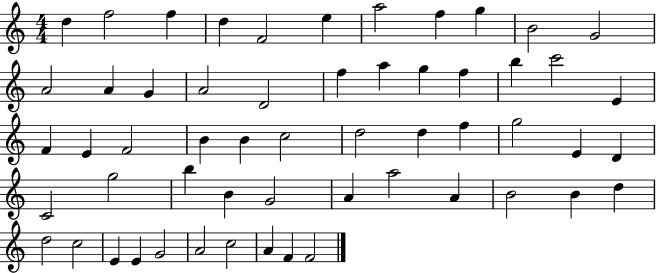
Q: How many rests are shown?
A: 0